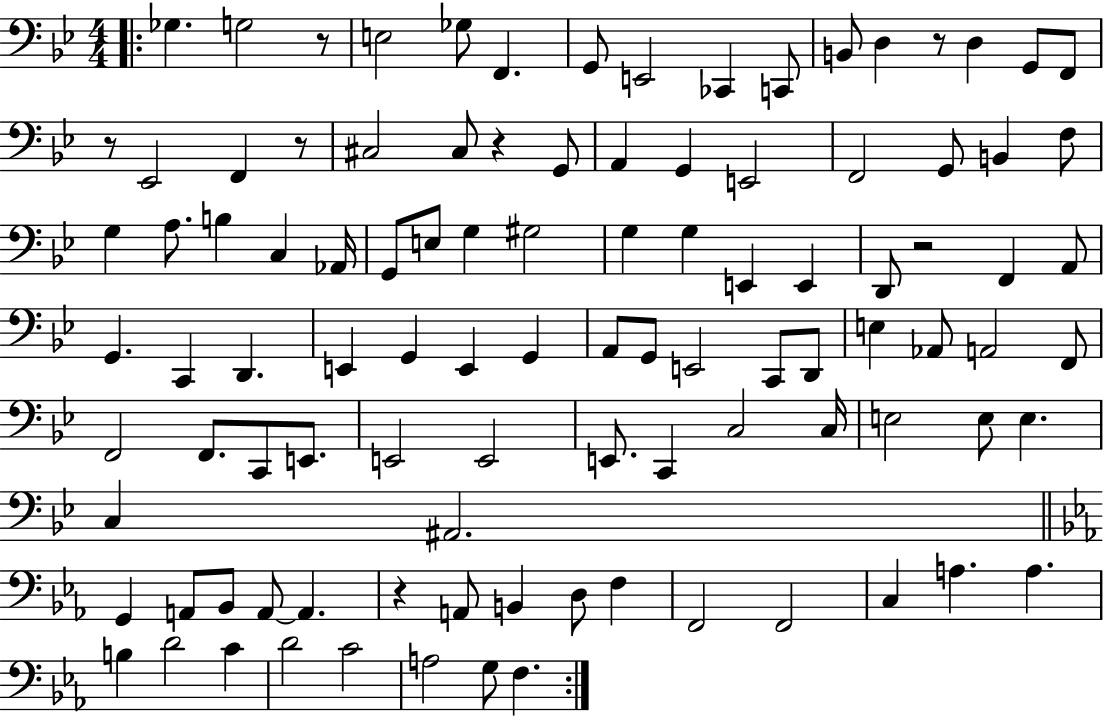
Gb3/q. G3/h R/e E3/h Gb3/e F2/q. G2/e E2/h Cb2/q C2/e B2/e D3/q R/e D3/q G2/e F2/e R/e Eb2/h F2/q R/e C#3/h C#3/e R/q G2/e A2/q G2/q E2/h F2/h G2/e B2/q F3/e G3/q A3/e. B3/q C3/q Ab2/s G2/e E3/e G3/q G#3/h G3/q G3/q E2/q E2/q D2/e R/h F2/q A2/e G2/q. C2/q D2/q. E2/q G2/q E2/q G2/q A2/e G2/e E2/h C2/e D2/e E3/q Ab2/e A2/h F2/e F2/h F2/e. C2/e E2/e. E2/h E2/h E2/e. C2/q C3/h C3/s E3/h E3/e E3/q. C3/q A#2/h. G2/q A2/e Bb2/e A2/e A2/q. R/q A2/e B2/q D3/e F3/q F2/h F2/h C3/q A3/q. A3/q. B3/q D4/h C4/q D4/h C4/h A3/h G3/e F3/q.